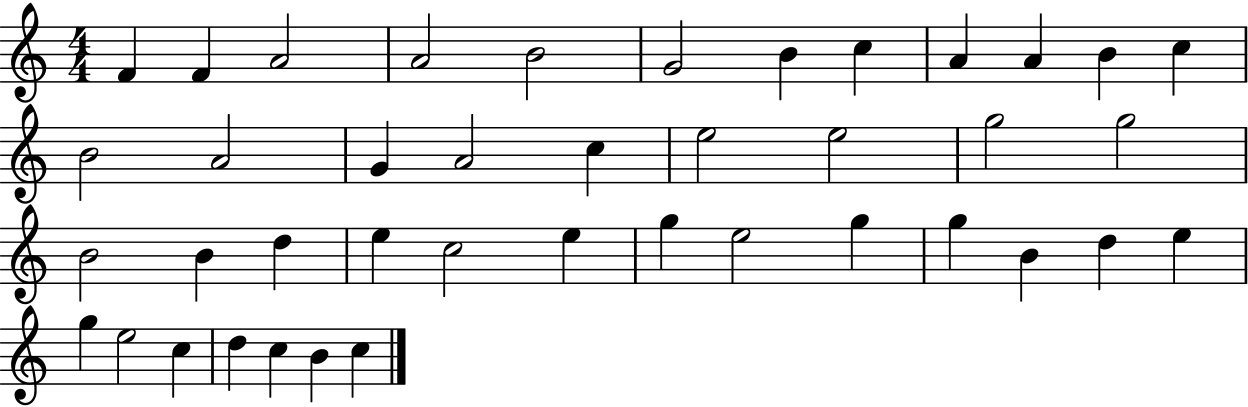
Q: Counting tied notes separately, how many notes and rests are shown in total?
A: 41